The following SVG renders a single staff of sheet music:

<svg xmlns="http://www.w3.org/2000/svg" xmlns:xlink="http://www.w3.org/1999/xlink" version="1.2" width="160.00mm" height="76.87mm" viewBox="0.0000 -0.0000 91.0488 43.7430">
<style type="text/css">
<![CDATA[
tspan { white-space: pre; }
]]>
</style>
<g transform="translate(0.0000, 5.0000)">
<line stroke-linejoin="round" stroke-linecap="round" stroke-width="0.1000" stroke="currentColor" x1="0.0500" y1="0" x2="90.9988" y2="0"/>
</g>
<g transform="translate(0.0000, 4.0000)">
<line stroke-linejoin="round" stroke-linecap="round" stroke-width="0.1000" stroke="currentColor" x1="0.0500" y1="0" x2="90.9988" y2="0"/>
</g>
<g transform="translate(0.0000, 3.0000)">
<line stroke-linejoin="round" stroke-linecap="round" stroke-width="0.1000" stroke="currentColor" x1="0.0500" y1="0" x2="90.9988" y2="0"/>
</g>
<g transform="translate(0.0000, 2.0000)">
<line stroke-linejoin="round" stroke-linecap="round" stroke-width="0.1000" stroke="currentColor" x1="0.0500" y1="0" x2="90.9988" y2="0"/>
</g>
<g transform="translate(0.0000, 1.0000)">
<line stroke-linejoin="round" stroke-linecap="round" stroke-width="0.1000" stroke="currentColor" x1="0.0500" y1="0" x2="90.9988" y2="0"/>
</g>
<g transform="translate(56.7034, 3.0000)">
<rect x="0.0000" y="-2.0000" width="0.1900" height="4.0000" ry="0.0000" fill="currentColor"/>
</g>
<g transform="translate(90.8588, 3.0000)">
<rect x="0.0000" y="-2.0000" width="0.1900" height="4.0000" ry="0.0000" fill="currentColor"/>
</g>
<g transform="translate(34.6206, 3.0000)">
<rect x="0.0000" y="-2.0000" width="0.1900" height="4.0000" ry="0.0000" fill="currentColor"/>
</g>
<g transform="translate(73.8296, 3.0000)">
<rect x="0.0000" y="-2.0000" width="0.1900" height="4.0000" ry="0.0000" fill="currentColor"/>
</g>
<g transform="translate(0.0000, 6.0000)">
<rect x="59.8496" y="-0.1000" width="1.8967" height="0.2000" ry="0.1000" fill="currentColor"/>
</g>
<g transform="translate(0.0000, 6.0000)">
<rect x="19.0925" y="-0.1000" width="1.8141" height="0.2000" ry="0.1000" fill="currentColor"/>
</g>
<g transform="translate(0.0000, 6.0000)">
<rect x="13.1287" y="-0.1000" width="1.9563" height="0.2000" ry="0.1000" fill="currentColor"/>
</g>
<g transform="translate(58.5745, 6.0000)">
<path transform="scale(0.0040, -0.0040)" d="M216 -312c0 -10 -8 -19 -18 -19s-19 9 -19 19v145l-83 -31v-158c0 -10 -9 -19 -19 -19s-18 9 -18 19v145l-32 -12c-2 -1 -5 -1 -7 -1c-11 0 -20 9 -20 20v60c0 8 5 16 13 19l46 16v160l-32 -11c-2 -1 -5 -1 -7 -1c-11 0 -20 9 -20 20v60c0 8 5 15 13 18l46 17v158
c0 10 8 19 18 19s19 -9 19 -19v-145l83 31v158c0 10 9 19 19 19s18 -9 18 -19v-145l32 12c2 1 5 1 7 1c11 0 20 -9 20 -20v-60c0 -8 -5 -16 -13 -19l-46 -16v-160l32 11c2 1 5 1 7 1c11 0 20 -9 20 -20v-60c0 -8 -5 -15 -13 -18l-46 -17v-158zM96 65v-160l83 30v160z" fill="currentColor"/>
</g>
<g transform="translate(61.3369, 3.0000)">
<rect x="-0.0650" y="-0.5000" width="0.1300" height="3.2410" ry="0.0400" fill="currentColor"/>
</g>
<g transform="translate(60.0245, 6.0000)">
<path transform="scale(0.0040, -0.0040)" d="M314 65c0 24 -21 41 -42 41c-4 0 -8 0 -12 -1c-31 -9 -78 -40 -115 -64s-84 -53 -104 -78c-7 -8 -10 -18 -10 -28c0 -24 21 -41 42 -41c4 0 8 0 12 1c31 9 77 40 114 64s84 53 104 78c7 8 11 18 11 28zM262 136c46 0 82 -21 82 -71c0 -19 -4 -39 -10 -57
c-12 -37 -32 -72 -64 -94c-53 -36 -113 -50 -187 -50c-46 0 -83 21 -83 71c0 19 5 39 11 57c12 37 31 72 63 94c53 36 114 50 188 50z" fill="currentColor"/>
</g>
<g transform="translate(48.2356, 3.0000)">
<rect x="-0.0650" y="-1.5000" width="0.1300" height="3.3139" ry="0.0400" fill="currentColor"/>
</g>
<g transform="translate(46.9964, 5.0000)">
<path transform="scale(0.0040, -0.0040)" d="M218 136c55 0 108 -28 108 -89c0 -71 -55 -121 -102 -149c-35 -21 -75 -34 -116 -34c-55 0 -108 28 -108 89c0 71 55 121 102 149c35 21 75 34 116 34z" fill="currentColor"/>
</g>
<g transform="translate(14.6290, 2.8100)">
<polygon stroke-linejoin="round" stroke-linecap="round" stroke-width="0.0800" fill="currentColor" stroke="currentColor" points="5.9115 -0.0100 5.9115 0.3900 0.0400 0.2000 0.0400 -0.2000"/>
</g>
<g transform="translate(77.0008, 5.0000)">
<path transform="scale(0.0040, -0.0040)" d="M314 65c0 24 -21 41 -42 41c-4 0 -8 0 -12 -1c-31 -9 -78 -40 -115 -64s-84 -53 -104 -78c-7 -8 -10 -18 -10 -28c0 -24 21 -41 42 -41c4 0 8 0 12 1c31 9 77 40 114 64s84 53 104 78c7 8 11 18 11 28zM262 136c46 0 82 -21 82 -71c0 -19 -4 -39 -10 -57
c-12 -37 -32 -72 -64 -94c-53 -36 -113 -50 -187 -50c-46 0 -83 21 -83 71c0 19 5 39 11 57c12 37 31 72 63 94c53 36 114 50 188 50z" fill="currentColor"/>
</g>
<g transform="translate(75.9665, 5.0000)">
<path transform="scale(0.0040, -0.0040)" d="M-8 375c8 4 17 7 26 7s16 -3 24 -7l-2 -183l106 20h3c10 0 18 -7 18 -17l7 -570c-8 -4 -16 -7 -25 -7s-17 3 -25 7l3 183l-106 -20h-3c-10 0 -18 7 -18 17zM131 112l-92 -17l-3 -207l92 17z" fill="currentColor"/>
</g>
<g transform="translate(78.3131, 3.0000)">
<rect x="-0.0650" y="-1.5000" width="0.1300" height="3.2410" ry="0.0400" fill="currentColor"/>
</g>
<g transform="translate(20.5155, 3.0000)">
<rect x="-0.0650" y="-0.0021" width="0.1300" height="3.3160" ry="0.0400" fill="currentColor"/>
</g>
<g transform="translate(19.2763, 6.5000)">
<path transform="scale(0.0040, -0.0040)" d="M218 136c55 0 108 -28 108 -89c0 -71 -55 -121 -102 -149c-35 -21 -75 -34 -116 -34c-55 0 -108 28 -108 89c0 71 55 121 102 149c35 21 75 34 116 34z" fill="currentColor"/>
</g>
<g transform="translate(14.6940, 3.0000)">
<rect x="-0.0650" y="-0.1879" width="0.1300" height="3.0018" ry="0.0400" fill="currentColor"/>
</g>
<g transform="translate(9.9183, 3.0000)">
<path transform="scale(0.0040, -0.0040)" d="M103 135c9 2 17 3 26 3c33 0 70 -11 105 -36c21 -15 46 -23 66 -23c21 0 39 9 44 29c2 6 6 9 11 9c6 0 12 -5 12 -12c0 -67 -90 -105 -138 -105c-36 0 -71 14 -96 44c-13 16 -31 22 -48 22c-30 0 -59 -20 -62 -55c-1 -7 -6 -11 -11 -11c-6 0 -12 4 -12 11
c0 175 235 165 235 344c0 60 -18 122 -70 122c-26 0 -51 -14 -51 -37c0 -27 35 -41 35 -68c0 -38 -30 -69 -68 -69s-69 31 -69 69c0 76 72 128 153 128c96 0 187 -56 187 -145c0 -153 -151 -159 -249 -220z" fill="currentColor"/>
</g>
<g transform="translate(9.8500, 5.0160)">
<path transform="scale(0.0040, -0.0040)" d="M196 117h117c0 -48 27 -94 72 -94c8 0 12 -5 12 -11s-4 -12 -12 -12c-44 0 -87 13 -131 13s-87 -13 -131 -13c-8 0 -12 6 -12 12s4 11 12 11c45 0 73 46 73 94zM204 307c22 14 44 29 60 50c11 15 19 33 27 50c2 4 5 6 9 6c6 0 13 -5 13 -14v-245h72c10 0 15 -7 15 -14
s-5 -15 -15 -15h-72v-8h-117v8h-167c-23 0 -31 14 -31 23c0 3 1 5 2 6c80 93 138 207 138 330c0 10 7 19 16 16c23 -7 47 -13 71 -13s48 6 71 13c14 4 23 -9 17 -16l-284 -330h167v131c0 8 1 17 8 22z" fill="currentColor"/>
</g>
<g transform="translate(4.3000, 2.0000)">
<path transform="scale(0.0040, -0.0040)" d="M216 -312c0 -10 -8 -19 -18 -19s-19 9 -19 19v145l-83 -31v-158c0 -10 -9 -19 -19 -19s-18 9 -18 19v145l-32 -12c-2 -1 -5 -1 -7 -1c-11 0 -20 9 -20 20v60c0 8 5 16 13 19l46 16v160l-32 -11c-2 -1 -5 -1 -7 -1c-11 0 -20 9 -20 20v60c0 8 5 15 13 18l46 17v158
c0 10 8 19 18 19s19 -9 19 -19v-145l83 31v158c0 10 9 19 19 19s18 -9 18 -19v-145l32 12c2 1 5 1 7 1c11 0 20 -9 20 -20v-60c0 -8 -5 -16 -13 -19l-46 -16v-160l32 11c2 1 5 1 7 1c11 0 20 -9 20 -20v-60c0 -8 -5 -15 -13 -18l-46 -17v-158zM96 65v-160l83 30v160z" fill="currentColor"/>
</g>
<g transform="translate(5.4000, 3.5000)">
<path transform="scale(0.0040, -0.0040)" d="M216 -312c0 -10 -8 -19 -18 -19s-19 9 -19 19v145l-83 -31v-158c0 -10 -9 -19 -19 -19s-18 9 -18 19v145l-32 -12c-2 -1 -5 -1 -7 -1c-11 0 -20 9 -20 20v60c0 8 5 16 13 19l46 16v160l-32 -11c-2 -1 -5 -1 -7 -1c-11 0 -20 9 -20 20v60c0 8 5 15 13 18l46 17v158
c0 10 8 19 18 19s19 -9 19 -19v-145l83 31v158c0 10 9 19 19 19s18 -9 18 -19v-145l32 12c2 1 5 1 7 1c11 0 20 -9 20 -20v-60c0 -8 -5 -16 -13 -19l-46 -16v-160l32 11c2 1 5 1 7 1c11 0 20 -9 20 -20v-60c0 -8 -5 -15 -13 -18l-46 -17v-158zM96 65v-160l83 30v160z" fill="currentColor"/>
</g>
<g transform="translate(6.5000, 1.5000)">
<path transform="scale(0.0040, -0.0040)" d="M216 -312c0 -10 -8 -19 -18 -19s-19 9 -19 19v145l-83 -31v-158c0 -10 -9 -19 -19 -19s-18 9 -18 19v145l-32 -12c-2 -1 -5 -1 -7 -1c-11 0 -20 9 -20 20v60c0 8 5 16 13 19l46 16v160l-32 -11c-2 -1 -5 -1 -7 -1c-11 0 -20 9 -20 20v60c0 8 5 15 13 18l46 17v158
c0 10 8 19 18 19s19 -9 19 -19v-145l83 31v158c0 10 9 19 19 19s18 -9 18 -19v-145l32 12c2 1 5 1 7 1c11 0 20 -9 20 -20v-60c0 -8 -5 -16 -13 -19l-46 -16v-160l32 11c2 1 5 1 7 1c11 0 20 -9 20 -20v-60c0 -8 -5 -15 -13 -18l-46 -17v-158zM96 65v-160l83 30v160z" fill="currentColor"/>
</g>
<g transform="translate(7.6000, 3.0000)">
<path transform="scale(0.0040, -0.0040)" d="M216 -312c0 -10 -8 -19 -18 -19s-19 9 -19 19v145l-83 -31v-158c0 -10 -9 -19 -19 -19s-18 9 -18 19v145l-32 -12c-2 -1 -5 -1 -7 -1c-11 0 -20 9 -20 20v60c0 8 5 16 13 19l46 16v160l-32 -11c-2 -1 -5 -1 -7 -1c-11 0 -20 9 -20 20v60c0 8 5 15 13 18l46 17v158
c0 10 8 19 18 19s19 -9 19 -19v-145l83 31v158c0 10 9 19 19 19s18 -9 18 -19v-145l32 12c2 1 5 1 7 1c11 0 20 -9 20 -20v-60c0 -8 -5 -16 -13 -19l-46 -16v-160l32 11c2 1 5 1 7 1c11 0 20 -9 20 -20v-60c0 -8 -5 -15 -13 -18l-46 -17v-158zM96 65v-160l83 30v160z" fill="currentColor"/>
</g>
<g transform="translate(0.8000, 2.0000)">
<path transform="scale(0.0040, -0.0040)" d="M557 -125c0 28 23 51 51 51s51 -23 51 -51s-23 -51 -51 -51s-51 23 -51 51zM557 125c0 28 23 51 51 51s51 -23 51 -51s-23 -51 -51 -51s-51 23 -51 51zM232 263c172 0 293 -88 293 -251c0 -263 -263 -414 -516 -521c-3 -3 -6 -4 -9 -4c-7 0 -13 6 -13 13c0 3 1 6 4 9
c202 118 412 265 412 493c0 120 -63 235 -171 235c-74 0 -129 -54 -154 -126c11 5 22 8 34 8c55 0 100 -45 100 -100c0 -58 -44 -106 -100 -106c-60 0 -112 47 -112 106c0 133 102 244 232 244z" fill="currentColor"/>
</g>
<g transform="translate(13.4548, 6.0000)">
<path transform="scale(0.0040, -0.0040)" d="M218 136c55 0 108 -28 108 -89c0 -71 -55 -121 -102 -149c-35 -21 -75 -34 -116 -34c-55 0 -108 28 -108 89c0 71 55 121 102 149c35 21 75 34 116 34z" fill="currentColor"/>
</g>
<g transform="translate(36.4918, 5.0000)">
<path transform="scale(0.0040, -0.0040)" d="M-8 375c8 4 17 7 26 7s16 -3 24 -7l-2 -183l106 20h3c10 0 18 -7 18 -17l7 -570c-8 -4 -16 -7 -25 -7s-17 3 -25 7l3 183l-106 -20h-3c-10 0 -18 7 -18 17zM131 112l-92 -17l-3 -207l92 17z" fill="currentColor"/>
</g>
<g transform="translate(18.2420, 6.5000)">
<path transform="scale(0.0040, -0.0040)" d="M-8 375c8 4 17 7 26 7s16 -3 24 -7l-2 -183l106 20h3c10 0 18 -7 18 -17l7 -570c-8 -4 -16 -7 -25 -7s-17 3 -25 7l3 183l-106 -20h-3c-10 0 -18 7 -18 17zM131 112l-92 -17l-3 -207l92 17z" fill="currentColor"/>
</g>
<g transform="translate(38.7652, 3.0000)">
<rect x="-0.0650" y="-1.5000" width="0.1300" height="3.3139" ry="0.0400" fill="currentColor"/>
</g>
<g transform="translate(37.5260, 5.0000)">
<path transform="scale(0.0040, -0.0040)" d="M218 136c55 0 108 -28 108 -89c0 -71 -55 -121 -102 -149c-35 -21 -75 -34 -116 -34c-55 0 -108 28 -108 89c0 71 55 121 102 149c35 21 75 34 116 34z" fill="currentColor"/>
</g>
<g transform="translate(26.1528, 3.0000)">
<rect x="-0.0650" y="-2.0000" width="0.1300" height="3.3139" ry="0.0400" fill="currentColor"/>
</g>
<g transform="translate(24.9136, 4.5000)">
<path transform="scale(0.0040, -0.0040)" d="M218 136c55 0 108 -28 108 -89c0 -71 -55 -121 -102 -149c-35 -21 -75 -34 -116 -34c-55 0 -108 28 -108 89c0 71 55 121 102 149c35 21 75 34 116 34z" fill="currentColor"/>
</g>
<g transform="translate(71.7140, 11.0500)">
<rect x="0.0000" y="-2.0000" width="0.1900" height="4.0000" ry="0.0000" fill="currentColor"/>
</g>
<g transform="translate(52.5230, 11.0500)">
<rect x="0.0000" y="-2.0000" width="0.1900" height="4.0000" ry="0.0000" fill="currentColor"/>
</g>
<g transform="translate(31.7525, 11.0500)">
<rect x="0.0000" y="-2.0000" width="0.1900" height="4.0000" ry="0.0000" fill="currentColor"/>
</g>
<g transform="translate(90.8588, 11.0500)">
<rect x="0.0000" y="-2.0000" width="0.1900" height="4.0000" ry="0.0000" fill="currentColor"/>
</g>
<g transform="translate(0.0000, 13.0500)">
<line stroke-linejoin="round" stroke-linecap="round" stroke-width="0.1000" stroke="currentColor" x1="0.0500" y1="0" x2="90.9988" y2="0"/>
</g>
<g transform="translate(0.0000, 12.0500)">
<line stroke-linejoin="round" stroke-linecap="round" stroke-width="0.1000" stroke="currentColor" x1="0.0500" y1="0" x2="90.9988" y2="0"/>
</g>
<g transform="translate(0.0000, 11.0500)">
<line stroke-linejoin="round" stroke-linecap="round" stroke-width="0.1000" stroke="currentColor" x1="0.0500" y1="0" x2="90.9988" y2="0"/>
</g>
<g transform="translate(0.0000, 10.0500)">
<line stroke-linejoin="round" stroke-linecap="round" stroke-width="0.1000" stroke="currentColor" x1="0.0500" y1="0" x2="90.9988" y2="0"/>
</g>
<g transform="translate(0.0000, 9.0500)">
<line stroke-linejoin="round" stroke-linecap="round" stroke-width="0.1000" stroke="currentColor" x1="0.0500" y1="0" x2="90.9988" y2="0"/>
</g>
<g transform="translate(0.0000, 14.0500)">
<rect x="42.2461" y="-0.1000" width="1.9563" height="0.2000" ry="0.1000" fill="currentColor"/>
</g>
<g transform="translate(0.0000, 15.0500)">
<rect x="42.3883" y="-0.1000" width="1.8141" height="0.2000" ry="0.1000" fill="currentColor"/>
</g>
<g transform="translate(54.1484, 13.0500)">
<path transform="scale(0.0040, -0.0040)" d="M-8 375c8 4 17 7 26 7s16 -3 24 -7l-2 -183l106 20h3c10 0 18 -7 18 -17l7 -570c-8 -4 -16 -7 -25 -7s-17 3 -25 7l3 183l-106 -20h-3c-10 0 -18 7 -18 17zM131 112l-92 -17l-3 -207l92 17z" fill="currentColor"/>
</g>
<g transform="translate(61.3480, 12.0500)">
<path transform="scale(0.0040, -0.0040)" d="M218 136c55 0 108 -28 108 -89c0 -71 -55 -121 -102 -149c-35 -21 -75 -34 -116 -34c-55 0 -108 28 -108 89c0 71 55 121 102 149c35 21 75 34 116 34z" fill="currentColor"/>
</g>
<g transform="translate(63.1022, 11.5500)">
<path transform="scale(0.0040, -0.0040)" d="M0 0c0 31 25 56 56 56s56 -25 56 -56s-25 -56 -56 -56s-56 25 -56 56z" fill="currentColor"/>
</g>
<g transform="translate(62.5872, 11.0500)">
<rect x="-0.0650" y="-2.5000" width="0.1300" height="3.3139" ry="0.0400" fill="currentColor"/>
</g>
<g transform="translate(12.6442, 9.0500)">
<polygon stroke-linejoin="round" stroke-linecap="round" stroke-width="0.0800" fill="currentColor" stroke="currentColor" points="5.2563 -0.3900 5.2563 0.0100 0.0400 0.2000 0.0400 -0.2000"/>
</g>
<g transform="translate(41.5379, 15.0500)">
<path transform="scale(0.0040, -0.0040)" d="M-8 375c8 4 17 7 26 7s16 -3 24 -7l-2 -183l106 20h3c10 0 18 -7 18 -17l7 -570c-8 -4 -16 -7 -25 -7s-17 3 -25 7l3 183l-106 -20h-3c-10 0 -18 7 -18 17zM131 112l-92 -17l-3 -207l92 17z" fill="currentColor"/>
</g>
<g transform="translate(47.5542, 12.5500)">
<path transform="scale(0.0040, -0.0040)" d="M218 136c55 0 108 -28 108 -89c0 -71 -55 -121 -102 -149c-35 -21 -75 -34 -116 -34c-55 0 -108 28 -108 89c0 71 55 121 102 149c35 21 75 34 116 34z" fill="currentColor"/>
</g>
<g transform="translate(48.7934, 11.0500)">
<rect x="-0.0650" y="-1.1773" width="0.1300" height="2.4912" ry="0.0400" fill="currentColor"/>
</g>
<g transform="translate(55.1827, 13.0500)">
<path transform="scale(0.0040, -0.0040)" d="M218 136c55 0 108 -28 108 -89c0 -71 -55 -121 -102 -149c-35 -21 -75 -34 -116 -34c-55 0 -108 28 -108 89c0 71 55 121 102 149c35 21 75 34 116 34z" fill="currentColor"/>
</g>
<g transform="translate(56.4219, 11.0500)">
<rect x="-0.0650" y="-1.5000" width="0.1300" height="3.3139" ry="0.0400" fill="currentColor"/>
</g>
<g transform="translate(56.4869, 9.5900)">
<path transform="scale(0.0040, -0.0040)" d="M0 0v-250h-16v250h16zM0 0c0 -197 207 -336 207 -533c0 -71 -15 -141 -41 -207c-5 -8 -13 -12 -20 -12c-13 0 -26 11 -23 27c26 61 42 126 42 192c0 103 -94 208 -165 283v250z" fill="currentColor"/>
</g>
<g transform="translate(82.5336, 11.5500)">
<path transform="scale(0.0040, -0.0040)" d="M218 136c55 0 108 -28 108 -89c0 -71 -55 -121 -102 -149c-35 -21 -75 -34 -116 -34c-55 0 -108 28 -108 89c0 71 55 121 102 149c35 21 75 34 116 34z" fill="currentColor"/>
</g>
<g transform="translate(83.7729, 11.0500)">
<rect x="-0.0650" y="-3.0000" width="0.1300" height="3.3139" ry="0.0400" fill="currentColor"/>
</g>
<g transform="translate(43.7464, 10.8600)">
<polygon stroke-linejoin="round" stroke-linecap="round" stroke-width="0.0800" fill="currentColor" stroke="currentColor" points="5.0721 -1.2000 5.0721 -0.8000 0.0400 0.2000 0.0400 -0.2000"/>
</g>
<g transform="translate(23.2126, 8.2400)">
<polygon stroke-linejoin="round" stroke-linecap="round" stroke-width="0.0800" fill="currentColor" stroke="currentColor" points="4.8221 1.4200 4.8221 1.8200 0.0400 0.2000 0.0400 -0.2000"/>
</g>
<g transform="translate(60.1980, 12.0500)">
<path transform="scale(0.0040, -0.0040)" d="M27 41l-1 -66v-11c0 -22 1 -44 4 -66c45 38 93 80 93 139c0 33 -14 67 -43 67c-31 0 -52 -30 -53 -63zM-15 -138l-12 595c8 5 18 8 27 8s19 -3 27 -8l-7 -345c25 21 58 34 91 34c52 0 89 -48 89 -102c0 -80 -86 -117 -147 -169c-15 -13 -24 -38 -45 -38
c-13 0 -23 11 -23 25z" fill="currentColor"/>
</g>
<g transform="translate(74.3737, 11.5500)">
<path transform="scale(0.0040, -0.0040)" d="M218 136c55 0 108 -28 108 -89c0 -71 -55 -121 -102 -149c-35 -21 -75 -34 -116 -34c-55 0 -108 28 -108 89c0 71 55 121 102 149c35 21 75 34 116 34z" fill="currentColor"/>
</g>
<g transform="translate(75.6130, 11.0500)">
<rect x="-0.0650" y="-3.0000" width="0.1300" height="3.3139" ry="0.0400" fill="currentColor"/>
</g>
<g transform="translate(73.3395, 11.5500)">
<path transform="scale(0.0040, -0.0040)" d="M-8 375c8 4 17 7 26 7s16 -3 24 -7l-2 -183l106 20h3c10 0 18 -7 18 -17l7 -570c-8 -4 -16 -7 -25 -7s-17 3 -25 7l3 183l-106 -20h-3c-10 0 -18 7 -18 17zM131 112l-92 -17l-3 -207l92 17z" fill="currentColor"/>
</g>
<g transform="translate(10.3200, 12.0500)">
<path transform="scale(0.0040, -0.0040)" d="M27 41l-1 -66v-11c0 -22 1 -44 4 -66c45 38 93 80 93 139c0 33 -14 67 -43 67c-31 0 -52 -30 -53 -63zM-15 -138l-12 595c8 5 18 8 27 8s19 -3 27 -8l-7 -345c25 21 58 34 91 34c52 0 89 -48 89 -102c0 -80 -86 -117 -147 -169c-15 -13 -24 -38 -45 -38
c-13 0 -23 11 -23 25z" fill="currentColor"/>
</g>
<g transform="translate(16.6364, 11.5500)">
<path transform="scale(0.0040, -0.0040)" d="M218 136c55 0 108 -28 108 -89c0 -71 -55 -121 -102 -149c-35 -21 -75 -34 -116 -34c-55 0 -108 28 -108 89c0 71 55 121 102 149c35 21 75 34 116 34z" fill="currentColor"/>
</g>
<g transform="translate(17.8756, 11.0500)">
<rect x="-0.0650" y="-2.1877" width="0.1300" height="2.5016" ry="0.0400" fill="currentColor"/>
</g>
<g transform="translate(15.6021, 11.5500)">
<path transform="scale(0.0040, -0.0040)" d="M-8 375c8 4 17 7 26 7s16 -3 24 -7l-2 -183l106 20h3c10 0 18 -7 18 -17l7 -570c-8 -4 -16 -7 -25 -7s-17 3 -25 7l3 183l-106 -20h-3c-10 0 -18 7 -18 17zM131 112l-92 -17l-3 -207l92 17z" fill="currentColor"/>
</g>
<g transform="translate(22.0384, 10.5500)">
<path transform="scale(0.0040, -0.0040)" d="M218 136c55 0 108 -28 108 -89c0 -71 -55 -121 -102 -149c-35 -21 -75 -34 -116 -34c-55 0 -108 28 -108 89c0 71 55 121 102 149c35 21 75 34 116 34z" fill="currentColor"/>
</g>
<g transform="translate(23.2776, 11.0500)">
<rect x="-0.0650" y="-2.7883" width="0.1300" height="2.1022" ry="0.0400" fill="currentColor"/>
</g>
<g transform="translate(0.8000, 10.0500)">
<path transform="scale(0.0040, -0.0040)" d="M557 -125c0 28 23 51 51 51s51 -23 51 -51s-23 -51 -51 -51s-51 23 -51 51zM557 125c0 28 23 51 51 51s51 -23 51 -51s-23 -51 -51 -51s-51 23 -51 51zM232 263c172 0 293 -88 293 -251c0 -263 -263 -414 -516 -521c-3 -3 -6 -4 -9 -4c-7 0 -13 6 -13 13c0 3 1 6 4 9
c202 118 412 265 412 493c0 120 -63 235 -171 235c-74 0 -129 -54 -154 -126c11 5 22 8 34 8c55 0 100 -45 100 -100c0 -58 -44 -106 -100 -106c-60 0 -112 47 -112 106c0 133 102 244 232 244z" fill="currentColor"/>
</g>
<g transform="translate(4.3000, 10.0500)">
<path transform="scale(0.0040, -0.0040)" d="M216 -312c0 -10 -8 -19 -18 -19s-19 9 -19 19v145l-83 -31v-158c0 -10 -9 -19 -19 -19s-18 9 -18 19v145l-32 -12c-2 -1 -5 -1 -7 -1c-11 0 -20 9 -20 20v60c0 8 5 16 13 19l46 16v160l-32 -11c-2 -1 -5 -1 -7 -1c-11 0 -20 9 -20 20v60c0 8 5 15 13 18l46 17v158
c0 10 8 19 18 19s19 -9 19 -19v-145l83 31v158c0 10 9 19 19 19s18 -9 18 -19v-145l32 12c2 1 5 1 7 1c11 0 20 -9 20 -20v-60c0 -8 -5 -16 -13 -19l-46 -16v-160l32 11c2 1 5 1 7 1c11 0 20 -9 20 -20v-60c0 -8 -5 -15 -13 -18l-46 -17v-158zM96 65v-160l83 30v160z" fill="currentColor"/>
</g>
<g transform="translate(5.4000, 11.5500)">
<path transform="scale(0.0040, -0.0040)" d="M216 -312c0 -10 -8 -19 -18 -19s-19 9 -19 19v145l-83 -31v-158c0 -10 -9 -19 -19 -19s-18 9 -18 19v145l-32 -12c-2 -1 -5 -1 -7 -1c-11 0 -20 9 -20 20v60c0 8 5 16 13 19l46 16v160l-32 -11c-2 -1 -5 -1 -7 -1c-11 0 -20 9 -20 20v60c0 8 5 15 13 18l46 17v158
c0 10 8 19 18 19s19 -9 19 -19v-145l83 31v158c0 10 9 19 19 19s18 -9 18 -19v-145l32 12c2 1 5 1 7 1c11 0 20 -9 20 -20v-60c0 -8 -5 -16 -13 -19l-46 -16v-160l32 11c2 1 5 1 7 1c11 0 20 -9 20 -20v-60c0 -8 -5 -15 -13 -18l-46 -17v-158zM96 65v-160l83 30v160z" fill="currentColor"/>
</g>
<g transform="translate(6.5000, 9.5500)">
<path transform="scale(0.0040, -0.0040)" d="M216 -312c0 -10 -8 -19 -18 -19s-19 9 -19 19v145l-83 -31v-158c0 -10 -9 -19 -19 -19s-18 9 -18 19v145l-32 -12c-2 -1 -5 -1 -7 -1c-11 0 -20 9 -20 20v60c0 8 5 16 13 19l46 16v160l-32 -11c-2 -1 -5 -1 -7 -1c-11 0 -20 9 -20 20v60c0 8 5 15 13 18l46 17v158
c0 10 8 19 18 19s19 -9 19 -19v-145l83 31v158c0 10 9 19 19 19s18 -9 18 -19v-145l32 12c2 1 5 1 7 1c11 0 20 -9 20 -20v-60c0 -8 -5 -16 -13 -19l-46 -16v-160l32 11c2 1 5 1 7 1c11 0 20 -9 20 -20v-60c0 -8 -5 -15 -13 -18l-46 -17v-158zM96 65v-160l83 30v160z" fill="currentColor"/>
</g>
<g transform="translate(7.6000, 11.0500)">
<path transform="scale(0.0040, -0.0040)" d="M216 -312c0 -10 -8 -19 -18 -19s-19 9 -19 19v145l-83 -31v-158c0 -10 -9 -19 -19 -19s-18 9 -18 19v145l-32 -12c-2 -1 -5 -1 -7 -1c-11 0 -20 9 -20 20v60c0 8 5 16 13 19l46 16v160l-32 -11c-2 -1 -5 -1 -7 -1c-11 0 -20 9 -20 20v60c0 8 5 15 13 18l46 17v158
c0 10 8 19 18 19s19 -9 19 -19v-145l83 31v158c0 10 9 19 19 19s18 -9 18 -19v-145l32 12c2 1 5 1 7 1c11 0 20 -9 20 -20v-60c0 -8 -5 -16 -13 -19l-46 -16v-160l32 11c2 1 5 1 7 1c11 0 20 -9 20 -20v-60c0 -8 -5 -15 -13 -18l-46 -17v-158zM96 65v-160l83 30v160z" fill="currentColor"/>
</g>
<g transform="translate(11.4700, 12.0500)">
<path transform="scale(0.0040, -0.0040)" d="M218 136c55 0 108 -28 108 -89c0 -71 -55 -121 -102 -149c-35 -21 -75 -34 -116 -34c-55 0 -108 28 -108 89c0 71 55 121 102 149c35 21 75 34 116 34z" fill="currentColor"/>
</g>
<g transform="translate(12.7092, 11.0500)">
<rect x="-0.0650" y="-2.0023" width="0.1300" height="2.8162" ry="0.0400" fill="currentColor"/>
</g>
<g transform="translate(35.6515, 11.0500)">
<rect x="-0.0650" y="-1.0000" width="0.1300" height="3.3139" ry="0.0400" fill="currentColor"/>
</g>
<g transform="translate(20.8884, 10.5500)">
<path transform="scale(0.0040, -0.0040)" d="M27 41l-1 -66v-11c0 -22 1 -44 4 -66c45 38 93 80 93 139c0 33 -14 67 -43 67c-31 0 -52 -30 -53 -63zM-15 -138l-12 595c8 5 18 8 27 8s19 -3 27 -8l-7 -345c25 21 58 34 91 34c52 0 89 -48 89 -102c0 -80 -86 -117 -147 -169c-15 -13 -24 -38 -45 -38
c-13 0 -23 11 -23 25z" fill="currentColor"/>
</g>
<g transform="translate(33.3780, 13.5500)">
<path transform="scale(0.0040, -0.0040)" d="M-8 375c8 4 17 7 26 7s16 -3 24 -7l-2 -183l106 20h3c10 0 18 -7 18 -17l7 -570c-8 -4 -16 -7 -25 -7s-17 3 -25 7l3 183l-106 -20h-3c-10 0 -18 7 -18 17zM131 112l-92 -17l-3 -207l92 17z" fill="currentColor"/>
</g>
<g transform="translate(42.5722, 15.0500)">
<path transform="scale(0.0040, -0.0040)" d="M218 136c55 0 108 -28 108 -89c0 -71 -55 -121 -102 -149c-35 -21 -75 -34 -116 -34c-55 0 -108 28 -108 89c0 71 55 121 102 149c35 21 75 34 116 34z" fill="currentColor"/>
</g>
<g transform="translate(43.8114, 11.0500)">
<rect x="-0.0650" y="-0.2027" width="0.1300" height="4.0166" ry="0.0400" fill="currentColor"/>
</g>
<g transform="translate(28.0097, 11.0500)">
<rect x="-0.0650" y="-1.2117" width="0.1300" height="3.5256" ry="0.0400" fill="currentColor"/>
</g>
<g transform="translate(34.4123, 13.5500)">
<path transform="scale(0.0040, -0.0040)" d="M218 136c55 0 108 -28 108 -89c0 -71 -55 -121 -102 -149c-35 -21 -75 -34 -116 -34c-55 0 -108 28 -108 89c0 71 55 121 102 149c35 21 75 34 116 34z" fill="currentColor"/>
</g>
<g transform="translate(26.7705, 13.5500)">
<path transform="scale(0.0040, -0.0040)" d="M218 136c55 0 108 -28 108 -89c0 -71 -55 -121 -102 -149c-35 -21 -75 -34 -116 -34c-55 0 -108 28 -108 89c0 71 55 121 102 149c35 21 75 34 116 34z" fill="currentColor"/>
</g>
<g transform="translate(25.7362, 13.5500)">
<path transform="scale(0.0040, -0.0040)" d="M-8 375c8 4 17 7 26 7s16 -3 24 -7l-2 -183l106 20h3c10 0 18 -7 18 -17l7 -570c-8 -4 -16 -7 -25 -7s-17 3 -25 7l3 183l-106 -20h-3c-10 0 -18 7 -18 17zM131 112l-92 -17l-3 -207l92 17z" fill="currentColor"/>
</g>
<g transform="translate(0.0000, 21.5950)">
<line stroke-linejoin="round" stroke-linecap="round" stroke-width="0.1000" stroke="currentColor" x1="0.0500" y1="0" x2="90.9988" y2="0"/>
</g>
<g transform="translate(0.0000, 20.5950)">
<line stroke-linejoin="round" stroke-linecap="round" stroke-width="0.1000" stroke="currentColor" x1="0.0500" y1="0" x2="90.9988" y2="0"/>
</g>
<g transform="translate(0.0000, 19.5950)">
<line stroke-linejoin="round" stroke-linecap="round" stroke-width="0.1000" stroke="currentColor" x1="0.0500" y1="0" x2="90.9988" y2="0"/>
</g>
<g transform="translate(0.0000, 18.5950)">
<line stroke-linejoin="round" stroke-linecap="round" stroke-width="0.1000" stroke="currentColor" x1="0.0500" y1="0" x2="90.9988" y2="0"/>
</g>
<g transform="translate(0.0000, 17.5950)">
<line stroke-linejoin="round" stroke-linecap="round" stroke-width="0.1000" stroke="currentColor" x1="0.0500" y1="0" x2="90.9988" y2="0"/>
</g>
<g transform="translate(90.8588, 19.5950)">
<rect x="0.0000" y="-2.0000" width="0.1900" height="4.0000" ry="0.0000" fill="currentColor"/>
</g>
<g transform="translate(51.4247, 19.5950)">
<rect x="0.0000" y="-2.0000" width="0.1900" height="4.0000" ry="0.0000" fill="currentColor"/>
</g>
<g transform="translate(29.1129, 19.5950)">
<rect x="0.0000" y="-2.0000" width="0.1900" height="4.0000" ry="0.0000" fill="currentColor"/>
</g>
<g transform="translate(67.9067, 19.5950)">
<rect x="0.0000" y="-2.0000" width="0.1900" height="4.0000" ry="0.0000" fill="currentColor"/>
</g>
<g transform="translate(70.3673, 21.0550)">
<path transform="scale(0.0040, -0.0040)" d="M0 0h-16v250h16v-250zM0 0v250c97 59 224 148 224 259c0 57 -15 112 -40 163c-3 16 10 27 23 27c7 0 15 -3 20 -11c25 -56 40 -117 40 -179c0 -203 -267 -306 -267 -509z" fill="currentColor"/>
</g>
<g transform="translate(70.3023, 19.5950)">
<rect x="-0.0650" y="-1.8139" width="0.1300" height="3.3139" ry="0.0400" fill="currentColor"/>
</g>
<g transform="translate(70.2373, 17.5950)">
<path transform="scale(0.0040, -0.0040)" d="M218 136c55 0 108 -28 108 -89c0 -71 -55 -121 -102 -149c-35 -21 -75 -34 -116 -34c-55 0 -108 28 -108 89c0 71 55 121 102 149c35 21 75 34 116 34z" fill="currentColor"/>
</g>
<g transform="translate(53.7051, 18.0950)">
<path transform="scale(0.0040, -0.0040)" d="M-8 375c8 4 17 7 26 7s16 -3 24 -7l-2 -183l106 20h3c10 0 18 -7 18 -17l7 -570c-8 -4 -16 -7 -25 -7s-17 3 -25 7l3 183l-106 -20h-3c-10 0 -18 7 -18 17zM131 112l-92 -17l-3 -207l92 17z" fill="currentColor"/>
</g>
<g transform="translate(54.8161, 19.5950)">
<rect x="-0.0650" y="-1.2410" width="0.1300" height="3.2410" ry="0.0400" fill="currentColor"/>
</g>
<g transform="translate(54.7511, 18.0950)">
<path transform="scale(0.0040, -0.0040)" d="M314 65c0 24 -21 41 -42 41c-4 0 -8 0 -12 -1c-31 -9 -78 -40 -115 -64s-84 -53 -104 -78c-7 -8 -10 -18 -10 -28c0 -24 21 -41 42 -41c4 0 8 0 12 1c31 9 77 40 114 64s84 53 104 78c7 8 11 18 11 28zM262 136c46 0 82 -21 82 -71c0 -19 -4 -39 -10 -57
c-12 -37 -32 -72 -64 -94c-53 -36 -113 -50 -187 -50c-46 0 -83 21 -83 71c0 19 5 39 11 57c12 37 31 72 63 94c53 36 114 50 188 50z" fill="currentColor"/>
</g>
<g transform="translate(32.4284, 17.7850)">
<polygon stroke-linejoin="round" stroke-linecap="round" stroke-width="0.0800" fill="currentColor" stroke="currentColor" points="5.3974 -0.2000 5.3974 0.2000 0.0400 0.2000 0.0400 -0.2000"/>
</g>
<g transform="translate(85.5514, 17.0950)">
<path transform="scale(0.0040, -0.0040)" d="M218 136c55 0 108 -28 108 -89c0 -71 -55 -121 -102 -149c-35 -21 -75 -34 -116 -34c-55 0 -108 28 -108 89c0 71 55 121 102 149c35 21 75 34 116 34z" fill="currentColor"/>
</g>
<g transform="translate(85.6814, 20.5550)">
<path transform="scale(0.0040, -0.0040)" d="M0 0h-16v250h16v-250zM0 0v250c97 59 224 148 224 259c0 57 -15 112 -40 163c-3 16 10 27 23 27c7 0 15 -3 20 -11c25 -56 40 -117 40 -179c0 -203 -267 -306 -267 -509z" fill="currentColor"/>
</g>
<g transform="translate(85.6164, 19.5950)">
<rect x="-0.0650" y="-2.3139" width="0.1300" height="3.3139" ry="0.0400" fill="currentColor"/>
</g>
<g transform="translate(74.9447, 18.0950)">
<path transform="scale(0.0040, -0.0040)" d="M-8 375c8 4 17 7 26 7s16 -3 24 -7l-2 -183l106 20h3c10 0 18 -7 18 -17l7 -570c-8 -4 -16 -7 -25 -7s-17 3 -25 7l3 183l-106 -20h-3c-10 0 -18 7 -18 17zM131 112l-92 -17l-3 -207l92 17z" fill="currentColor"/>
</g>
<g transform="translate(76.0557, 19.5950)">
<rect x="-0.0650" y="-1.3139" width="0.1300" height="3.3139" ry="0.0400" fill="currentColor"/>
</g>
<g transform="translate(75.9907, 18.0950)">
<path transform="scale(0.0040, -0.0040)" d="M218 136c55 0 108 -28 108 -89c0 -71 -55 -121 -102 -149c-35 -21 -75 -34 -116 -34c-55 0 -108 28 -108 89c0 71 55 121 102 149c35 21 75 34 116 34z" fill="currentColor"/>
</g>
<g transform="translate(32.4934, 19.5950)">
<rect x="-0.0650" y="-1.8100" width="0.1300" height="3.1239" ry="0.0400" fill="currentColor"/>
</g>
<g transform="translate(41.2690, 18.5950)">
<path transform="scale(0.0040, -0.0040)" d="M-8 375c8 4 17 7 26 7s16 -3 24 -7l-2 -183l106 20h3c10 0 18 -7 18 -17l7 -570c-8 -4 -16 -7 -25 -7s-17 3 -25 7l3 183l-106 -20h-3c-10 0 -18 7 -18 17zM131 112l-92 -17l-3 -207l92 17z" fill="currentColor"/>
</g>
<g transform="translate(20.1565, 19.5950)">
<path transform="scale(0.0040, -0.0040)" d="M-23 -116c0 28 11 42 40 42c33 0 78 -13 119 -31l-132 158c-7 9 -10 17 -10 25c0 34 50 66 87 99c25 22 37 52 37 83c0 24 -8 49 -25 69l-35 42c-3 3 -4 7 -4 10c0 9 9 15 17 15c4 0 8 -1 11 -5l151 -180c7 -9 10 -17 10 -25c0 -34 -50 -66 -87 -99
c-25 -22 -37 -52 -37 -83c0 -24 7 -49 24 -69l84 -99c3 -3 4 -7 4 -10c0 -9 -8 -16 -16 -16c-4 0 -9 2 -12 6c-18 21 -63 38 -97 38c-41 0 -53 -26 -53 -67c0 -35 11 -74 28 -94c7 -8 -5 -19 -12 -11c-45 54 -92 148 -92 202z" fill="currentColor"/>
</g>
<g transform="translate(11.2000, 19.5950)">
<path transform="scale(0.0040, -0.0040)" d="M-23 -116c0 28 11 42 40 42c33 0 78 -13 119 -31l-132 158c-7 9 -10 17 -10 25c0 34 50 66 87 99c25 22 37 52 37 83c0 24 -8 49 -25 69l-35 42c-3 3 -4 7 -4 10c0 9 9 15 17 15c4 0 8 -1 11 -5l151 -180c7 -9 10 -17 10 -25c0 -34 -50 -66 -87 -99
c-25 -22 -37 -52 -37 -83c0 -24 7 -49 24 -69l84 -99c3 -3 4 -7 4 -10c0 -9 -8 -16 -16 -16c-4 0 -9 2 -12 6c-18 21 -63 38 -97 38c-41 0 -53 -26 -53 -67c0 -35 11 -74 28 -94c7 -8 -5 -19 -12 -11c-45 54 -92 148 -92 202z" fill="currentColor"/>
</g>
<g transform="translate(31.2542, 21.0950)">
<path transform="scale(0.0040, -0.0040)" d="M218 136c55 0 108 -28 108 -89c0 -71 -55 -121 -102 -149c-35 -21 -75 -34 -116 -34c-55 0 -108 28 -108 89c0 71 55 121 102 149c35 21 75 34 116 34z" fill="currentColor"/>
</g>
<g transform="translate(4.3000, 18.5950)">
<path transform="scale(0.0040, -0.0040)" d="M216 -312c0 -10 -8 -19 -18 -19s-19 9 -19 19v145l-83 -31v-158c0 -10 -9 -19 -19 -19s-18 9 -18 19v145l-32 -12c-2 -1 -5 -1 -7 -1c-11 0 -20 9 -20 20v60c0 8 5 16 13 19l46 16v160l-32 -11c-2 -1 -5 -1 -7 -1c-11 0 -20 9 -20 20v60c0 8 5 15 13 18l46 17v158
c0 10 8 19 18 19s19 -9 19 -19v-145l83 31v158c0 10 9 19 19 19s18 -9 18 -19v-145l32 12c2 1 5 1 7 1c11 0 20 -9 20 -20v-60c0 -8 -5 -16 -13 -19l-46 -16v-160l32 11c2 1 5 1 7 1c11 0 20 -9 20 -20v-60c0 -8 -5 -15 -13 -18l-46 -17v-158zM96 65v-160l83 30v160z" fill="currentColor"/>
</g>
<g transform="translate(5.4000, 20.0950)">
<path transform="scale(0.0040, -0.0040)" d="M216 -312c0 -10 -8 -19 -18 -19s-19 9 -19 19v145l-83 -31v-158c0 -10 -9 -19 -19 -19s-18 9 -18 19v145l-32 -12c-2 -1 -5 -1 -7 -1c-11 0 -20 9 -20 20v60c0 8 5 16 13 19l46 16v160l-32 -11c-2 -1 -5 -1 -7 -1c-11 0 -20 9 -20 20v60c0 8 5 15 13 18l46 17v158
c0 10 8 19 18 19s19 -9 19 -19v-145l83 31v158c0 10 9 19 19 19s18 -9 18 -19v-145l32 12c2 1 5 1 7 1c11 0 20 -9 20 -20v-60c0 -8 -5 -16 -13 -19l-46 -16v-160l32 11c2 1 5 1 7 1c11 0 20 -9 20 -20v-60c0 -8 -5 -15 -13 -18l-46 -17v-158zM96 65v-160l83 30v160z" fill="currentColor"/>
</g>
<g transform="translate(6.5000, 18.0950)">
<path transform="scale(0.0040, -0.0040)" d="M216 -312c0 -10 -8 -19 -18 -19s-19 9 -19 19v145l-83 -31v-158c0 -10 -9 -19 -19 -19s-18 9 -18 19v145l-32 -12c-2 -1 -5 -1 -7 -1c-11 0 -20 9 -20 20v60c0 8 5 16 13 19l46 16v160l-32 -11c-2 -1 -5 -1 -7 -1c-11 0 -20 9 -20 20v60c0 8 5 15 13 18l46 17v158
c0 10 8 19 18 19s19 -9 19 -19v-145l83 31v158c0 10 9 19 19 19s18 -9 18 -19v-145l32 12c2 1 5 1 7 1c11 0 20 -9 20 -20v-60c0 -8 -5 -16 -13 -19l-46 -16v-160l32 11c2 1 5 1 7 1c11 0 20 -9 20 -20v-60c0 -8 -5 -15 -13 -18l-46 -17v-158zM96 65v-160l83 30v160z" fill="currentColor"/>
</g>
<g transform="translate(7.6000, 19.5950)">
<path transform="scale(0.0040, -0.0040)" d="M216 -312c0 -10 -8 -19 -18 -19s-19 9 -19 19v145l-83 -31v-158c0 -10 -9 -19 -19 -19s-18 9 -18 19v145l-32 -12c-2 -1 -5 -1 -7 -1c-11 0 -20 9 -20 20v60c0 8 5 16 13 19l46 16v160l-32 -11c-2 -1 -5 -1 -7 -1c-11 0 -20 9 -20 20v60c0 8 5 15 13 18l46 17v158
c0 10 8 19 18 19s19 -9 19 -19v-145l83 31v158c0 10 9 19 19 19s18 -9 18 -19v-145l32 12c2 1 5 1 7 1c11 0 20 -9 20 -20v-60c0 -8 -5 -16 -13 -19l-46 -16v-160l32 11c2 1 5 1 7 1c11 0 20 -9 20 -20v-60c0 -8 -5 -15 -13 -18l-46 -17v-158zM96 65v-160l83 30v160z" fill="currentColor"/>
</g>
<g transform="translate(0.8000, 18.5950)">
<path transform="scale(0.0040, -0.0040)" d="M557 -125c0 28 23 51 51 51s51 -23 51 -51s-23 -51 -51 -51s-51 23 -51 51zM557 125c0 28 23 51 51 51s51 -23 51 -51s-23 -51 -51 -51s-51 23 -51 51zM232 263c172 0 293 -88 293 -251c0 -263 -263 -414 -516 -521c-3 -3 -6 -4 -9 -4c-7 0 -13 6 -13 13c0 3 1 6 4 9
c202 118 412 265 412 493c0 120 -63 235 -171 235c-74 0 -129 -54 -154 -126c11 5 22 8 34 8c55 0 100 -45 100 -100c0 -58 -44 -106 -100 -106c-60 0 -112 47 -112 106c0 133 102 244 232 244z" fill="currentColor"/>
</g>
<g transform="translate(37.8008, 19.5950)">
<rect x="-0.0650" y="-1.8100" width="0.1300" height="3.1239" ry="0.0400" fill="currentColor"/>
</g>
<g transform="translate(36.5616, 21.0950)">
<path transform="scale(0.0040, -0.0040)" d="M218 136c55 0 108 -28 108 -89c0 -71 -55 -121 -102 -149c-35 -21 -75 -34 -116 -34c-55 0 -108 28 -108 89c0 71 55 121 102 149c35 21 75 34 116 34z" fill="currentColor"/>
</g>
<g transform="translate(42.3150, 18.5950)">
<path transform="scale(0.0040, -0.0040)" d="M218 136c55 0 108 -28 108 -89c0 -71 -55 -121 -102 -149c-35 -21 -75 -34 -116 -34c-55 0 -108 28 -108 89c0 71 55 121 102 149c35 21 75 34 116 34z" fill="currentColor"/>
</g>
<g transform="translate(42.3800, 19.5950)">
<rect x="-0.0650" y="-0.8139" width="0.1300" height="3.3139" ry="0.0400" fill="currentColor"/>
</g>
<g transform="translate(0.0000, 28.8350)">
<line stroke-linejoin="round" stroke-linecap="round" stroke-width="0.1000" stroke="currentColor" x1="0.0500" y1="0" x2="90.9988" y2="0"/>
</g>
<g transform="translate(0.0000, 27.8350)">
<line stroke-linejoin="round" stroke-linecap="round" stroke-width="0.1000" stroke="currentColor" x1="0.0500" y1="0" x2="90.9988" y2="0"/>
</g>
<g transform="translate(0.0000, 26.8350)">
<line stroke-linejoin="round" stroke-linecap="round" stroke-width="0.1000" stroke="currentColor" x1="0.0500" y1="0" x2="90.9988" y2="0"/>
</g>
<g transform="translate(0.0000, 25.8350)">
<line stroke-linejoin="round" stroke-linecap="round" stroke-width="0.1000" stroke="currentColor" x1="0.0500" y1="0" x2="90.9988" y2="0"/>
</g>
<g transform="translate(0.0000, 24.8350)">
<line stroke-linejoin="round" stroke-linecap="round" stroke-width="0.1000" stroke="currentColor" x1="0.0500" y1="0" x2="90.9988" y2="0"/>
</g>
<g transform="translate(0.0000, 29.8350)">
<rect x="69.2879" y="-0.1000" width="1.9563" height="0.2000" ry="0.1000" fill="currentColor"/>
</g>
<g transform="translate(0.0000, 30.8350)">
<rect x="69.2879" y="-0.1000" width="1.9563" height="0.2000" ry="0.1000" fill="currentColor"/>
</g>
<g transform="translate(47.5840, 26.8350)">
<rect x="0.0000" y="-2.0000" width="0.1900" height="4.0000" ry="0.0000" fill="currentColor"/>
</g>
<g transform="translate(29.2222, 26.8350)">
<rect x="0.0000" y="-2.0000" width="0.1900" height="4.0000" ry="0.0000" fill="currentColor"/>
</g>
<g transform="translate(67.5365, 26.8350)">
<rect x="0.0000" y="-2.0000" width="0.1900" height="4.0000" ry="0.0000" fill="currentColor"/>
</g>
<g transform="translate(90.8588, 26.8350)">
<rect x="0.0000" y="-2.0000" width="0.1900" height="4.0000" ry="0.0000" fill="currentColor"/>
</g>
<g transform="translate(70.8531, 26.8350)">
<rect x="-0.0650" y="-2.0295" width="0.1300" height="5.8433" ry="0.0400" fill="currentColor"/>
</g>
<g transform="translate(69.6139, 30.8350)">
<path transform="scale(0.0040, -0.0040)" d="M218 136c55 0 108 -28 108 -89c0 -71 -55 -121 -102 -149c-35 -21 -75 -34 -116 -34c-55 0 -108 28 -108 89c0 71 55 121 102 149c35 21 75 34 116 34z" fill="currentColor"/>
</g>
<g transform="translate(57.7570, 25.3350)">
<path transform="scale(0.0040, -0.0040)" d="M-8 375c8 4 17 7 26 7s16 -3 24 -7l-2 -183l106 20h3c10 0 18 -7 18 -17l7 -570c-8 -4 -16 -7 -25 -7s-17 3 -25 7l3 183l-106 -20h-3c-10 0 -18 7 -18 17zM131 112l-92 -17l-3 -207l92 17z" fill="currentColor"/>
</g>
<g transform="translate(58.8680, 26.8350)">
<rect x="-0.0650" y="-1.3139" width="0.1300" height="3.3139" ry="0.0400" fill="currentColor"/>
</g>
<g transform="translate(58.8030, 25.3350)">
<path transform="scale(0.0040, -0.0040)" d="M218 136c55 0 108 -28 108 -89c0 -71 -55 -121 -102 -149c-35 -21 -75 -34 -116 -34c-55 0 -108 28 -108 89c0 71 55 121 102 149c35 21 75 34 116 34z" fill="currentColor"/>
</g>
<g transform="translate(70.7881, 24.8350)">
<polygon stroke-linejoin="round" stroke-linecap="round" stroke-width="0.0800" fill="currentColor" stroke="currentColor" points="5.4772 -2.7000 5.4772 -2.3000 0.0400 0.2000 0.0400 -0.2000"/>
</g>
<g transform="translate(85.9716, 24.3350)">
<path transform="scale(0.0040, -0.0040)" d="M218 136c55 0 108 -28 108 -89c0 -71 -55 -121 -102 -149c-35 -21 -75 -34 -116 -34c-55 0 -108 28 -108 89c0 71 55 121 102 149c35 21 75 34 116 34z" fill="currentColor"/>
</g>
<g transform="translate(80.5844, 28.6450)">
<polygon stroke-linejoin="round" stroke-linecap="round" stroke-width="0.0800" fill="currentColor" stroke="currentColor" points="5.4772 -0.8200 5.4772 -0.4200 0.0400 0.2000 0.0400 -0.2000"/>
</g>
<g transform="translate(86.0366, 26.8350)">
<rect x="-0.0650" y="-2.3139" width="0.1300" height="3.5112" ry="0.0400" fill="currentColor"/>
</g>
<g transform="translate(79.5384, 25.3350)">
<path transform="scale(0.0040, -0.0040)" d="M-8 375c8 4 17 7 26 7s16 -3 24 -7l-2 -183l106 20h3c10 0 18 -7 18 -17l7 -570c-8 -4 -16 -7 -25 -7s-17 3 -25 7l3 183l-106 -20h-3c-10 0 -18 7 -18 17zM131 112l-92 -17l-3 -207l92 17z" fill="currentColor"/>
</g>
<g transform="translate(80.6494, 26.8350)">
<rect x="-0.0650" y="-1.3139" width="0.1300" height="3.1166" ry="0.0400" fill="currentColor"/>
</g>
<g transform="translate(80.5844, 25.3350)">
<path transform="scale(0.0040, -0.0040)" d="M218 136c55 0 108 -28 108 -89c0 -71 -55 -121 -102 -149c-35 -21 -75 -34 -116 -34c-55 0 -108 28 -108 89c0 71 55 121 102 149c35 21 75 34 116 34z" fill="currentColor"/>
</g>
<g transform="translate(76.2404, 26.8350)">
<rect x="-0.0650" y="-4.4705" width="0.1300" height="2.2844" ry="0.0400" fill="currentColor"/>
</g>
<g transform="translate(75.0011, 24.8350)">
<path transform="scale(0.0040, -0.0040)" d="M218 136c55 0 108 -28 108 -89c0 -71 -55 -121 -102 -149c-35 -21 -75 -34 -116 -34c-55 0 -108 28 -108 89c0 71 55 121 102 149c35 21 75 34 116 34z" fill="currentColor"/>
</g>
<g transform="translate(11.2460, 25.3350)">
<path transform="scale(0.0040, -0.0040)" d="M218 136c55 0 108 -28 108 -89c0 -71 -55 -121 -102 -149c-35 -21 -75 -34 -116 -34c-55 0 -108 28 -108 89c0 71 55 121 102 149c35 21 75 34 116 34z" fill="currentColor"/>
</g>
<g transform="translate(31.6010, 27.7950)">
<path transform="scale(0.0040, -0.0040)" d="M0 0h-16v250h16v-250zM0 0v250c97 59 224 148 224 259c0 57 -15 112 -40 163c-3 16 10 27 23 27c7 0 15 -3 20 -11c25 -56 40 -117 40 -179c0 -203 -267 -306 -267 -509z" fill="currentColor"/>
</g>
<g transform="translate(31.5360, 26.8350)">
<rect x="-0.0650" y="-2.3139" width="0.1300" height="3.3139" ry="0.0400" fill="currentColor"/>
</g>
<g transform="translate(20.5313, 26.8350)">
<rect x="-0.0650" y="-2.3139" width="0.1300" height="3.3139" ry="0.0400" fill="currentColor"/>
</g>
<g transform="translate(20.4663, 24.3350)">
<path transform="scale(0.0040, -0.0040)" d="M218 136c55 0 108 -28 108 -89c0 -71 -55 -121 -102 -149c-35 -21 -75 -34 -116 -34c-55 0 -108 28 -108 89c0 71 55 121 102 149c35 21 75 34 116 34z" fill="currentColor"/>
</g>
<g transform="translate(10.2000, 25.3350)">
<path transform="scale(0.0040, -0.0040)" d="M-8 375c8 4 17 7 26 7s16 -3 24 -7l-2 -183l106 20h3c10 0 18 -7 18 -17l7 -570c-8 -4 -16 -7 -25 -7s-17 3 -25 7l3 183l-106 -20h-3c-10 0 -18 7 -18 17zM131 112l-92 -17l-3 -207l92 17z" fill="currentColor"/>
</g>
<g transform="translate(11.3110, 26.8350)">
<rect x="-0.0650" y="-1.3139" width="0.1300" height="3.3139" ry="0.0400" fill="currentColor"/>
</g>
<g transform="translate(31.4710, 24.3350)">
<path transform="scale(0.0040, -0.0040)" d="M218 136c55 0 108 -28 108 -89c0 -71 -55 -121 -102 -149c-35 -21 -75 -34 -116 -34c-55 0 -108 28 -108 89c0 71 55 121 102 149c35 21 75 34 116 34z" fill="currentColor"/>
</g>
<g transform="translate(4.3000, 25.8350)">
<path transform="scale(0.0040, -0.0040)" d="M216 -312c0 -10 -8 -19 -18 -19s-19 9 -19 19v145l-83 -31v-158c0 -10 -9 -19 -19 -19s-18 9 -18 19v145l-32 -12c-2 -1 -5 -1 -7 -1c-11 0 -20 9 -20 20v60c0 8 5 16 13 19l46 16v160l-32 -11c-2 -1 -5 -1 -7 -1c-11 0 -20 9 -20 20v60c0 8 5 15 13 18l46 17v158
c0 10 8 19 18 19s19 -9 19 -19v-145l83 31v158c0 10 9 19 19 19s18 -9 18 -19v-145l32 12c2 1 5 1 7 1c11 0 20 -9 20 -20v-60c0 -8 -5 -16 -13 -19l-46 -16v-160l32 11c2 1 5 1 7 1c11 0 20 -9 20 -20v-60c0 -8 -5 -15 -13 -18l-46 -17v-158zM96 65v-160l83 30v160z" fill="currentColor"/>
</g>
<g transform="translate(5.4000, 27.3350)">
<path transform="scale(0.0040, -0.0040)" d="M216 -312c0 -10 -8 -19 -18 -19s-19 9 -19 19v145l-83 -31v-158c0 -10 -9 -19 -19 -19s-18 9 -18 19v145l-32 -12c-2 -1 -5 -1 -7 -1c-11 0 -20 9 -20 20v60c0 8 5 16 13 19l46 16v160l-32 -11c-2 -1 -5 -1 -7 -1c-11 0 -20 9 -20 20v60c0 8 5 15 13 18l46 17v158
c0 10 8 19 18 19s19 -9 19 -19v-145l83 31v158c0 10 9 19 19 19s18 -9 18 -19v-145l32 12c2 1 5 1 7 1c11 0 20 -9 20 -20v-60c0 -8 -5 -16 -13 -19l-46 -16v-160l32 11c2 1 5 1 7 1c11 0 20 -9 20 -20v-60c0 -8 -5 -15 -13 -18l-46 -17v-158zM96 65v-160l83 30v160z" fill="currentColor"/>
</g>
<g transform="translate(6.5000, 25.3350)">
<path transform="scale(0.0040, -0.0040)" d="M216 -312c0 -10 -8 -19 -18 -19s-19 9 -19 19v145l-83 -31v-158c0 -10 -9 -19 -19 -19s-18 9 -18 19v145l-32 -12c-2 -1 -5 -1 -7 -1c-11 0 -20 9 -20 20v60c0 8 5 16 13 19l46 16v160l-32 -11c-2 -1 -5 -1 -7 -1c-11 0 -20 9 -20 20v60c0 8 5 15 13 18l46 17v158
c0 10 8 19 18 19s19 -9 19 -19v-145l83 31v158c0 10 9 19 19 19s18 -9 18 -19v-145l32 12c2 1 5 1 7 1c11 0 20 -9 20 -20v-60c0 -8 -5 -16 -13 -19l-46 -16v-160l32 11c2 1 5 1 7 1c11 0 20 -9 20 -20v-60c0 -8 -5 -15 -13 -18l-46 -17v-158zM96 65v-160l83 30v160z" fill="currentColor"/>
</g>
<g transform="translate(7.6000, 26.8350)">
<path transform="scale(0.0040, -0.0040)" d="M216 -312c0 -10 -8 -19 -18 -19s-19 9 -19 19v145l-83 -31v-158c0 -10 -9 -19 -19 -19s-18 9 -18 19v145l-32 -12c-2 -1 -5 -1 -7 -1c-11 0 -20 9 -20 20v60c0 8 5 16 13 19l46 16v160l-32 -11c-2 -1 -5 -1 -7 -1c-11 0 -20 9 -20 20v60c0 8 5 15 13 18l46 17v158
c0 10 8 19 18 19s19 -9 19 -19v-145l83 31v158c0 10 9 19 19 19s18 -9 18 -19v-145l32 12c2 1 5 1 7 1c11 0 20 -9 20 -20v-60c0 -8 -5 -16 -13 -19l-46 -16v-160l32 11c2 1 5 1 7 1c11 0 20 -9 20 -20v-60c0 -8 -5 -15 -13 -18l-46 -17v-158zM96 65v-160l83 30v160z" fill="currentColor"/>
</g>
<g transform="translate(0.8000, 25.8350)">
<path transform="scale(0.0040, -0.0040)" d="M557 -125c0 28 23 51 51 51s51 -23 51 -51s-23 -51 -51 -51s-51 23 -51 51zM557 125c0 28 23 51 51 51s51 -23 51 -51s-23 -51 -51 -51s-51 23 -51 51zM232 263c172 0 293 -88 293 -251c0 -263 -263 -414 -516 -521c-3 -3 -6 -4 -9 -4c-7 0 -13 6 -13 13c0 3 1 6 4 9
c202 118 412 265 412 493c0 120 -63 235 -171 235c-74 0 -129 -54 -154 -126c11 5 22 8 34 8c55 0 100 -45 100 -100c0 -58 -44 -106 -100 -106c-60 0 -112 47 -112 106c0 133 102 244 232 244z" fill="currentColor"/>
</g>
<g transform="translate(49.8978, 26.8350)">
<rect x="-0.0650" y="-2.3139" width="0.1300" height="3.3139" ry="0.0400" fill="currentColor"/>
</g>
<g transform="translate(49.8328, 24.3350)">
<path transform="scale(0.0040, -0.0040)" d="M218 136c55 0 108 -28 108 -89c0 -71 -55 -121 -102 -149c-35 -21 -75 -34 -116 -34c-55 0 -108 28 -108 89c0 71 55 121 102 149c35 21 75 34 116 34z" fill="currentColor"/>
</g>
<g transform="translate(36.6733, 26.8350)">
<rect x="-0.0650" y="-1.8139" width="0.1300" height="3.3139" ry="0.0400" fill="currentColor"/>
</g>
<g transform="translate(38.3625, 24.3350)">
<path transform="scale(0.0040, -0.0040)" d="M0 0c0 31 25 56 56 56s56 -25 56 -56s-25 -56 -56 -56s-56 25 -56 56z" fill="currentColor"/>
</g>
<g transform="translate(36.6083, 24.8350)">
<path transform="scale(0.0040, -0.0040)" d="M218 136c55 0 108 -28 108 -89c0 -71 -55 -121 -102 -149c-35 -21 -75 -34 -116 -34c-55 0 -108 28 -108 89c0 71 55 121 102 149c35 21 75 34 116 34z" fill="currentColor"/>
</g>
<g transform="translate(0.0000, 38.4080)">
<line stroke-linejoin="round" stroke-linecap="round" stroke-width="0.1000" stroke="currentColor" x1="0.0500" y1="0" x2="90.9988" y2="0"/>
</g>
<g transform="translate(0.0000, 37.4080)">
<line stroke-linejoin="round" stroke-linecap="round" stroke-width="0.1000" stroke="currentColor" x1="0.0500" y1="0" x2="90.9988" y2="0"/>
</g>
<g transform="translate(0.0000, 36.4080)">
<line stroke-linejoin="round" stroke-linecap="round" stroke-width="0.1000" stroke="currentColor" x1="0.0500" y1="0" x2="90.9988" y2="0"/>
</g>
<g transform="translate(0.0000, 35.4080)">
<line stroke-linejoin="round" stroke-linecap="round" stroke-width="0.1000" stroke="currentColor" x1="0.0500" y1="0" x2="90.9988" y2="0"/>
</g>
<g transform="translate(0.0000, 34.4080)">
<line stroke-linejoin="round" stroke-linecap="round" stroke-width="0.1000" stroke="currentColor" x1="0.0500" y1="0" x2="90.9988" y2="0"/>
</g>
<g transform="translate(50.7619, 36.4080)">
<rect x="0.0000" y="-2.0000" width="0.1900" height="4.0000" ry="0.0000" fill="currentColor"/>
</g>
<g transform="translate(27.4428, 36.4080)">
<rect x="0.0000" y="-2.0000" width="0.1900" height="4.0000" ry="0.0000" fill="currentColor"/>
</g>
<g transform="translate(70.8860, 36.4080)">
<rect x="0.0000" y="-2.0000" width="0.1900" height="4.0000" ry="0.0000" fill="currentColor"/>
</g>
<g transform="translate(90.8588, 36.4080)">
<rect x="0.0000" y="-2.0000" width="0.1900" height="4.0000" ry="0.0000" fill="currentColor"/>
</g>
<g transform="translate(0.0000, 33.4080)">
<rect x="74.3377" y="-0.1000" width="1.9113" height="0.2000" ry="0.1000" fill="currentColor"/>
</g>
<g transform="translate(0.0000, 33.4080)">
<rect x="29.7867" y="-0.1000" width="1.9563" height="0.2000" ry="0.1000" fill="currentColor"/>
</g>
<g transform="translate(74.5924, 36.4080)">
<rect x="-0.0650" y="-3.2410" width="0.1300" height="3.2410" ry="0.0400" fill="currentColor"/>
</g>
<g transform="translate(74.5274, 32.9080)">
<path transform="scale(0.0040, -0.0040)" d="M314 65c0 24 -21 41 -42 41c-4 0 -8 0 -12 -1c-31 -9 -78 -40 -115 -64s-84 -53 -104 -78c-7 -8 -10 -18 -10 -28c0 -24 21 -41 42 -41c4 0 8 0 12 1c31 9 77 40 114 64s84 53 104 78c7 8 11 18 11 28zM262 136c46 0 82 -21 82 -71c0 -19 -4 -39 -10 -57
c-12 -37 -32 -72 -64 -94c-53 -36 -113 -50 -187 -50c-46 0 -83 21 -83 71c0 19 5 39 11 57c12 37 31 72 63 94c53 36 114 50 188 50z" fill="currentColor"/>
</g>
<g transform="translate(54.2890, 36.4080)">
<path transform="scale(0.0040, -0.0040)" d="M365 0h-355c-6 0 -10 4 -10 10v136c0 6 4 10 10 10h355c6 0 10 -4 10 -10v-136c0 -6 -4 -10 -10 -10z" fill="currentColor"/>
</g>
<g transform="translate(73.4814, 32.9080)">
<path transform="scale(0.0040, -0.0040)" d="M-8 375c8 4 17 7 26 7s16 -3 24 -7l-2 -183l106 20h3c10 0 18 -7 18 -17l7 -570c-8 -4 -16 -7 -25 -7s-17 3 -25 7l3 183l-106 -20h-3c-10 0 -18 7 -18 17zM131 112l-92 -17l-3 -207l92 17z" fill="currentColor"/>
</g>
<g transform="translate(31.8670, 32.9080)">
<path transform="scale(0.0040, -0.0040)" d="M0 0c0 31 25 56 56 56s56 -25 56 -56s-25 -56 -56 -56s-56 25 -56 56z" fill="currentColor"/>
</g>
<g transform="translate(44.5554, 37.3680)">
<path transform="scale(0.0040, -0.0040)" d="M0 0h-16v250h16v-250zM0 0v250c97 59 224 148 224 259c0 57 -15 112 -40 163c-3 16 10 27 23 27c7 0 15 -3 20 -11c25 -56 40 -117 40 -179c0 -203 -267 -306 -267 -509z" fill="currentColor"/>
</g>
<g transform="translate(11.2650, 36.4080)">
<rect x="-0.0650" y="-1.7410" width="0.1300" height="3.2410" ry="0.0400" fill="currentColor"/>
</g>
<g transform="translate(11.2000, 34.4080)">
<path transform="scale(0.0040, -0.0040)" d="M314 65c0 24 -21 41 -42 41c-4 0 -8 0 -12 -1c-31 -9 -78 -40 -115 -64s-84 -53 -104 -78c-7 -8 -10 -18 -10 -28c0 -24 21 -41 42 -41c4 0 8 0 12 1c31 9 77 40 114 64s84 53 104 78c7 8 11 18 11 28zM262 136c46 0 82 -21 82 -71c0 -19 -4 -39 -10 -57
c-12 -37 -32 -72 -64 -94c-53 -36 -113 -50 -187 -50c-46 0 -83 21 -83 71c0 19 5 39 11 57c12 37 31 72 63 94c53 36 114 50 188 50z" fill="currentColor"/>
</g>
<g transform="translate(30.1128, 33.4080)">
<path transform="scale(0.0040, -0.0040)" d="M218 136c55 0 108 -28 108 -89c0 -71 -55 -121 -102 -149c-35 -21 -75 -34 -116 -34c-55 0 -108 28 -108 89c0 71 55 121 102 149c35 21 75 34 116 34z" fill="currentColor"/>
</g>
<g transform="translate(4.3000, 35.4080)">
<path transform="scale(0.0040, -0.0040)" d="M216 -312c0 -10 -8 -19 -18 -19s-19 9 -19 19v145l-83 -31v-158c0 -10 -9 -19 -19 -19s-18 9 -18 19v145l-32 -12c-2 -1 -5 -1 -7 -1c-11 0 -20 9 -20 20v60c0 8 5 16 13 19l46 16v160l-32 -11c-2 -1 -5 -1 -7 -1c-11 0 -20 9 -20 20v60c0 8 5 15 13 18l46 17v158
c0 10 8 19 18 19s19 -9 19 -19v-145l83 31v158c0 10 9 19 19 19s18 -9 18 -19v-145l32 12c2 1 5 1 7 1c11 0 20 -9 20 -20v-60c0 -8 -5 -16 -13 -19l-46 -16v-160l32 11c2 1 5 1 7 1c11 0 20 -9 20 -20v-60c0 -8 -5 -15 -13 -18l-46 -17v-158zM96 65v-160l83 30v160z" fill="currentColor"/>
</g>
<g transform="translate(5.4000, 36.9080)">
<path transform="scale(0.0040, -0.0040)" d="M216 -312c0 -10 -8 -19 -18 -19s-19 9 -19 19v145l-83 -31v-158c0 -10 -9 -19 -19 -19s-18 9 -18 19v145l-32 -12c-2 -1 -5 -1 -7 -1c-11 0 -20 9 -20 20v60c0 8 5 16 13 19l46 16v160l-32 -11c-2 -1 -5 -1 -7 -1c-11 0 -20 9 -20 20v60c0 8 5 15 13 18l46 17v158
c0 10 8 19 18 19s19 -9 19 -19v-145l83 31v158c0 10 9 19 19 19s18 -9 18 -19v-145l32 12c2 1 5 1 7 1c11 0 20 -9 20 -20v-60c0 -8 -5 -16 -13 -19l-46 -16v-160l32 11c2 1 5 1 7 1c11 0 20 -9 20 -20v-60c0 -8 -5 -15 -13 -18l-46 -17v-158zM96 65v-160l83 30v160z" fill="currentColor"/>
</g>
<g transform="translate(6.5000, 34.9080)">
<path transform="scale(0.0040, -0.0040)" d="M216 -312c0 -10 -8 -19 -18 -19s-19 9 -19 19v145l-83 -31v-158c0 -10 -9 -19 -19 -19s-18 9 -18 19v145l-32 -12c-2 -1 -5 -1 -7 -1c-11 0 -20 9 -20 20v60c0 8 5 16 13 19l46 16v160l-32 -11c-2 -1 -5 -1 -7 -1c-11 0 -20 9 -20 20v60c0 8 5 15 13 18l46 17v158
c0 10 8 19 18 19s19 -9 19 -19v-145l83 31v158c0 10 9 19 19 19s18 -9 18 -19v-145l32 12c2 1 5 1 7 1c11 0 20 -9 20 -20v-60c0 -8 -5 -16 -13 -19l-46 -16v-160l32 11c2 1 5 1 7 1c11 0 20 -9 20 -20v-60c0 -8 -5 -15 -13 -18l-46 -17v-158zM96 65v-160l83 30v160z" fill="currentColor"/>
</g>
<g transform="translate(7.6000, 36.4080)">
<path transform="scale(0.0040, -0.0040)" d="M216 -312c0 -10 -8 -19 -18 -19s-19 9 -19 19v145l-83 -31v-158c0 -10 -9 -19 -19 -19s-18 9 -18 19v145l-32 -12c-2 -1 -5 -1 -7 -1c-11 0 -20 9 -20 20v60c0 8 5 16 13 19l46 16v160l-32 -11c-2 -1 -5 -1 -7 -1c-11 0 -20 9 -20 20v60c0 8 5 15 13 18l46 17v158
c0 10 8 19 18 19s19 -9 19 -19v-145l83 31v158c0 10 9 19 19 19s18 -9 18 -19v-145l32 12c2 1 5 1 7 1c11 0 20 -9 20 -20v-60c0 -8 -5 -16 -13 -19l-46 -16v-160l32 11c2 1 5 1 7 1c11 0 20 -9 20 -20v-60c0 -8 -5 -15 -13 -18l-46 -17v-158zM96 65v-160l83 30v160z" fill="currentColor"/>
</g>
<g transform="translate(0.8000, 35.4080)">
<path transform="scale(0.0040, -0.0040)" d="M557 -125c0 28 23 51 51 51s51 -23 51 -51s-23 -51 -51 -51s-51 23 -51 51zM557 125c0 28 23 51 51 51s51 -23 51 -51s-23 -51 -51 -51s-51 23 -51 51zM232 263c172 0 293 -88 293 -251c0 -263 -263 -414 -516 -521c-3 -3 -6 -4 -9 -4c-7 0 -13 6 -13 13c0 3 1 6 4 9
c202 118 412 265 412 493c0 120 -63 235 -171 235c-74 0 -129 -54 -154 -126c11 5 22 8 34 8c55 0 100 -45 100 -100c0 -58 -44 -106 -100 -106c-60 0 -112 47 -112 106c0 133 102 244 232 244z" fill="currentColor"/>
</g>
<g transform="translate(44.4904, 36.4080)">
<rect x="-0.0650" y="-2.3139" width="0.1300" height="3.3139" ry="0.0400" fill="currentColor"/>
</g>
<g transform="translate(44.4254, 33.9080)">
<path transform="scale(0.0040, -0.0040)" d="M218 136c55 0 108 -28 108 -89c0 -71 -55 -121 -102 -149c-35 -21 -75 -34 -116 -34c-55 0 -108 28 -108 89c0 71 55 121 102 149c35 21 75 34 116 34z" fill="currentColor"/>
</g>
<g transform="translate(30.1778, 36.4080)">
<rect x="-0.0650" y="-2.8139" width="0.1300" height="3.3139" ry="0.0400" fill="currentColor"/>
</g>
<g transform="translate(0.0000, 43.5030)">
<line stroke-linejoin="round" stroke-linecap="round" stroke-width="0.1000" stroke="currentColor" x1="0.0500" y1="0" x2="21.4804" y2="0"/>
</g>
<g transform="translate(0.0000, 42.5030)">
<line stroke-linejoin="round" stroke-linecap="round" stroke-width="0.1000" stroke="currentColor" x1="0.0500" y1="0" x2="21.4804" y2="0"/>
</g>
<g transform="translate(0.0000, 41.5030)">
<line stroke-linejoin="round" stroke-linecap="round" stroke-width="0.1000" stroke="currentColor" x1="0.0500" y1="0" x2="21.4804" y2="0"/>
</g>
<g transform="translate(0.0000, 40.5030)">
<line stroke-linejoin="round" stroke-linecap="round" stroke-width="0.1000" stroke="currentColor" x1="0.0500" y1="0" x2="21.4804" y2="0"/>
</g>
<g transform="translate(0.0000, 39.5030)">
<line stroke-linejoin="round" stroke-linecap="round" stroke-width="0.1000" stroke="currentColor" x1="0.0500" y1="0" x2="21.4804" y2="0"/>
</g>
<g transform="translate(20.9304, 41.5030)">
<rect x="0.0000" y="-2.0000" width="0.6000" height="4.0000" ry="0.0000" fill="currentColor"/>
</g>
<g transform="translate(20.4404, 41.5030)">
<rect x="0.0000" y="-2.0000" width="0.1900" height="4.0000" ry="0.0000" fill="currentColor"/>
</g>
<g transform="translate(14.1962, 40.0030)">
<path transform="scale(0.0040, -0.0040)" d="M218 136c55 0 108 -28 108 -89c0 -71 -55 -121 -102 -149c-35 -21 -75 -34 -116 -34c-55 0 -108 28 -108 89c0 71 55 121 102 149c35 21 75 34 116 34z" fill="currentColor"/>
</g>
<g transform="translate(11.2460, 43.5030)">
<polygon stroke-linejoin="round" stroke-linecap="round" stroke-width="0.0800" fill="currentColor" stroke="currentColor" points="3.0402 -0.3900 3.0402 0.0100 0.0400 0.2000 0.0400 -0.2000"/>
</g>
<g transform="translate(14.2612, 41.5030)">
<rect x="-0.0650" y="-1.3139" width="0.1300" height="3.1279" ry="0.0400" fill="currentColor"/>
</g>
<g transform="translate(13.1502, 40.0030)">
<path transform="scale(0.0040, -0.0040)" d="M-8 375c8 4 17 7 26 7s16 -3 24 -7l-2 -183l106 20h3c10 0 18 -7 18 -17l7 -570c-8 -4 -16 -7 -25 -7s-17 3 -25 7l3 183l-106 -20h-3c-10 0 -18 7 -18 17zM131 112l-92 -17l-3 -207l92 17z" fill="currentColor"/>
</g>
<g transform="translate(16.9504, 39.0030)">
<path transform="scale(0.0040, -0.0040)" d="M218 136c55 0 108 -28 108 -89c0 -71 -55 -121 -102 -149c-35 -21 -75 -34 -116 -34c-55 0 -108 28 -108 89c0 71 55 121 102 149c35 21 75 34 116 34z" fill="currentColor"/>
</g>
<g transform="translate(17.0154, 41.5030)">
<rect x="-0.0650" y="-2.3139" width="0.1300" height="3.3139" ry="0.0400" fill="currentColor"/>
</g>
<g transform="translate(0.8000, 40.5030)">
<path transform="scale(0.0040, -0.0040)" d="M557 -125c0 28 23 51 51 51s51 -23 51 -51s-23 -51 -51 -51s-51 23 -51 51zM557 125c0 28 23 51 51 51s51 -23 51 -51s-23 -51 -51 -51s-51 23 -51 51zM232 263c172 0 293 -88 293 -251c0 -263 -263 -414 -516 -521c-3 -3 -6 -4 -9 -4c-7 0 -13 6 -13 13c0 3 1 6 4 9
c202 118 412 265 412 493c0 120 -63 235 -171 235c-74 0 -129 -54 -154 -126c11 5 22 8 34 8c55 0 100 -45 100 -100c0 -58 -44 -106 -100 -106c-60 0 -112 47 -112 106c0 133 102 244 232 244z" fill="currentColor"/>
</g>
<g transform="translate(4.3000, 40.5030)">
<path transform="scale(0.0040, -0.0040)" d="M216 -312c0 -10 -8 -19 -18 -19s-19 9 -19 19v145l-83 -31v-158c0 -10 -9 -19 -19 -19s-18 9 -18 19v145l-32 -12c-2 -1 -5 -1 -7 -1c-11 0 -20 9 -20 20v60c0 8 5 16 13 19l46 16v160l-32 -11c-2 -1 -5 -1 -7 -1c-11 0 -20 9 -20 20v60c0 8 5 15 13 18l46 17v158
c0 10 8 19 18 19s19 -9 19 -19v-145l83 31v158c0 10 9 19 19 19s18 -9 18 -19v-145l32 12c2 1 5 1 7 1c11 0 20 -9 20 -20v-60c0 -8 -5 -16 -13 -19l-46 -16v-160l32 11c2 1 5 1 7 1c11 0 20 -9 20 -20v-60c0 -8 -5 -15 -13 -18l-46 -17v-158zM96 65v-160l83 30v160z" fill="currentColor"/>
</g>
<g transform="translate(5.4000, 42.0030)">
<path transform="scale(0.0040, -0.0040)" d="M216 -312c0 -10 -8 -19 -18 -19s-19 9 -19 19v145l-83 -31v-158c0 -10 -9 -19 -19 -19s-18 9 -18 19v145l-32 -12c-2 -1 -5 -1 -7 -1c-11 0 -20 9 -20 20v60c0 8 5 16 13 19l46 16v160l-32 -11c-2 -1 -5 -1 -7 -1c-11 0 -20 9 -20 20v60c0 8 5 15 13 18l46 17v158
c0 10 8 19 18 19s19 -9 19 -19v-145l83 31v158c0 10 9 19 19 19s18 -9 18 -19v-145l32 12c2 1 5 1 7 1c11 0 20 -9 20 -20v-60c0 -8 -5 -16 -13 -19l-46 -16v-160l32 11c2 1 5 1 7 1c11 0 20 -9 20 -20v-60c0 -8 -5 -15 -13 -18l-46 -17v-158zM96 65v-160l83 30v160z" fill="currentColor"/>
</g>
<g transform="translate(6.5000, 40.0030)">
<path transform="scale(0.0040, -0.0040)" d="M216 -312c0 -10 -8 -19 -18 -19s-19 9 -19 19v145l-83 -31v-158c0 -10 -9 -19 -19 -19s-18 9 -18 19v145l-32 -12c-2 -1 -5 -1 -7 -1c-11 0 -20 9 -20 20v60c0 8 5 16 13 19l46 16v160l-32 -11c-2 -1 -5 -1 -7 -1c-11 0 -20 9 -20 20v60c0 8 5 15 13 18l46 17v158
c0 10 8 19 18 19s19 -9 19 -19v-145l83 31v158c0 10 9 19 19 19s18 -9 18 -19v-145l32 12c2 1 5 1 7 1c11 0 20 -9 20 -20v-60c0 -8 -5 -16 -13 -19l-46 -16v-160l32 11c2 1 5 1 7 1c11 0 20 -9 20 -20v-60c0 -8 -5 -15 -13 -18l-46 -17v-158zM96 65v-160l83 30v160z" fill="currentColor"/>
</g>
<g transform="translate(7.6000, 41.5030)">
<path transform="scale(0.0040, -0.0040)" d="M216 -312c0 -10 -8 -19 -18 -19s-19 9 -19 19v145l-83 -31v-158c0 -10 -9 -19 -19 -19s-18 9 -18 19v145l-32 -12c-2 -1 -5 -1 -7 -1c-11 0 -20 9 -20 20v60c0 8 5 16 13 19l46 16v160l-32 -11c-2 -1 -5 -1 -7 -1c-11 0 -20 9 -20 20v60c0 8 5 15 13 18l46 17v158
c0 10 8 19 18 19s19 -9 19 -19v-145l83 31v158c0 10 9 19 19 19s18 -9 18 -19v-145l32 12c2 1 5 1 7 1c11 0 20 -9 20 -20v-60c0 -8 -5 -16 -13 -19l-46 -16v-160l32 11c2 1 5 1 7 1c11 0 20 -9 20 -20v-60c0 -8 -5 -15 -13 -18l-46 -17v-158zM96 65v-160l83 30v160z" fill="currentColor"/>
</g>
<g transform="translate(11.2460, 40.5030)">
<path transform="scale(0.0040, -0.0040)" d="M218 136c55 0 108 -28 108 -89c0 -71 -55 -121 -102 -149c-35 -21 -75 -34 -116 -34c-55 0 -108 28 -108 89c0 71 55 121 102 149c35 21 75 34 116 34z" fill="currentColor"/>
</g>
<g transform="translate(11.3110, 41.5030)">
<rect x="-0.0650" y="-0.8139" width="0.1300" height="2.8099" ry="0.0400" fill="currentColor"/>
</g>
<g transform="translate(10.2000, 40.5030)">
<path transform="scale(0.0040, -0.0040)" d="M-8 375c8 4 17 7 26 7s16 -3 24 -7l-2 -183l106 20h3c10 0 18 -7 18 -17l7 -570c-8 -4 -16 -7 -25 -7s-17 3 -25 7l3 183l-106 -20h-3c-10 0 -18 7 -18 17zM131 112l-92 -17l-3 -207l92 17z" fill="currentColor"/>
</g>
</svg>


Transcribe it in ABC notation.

X:1
T:
M:2/4
L:1/8
K:E clef=bass
E,, =D,, A,,2 | =G,,2 =G,,2 | ^E,,4 | =G,,4 |
_B,, =C, _E, =F,, | =F,,2 =C,, A,, | =G,, _B,,3 | =C,2 =C,2 |
z2 z2 | A,, A,, =F,2 | =G,4 | A, =G,2 B, |
=G,2 B,2 | B, A,3 | B,2 =G,2 | C,, A, =G, B, |
A,4 | C3 B, | z4 | =D4 |
=F, =G, B,2 |]